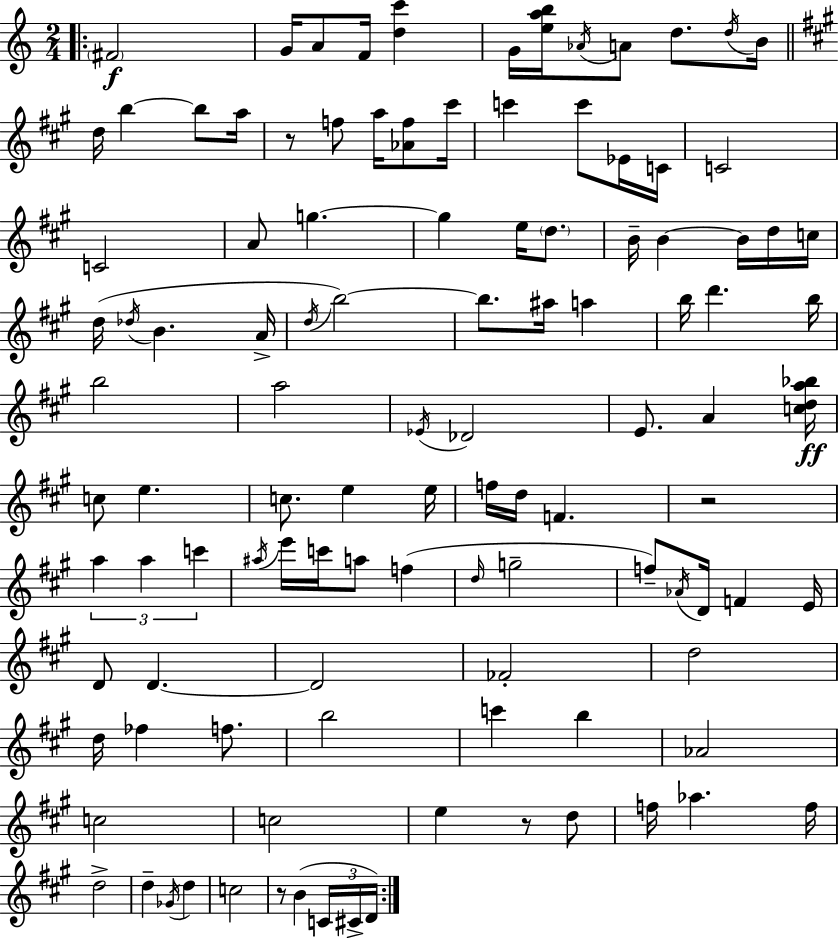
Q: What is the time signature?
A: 2/4